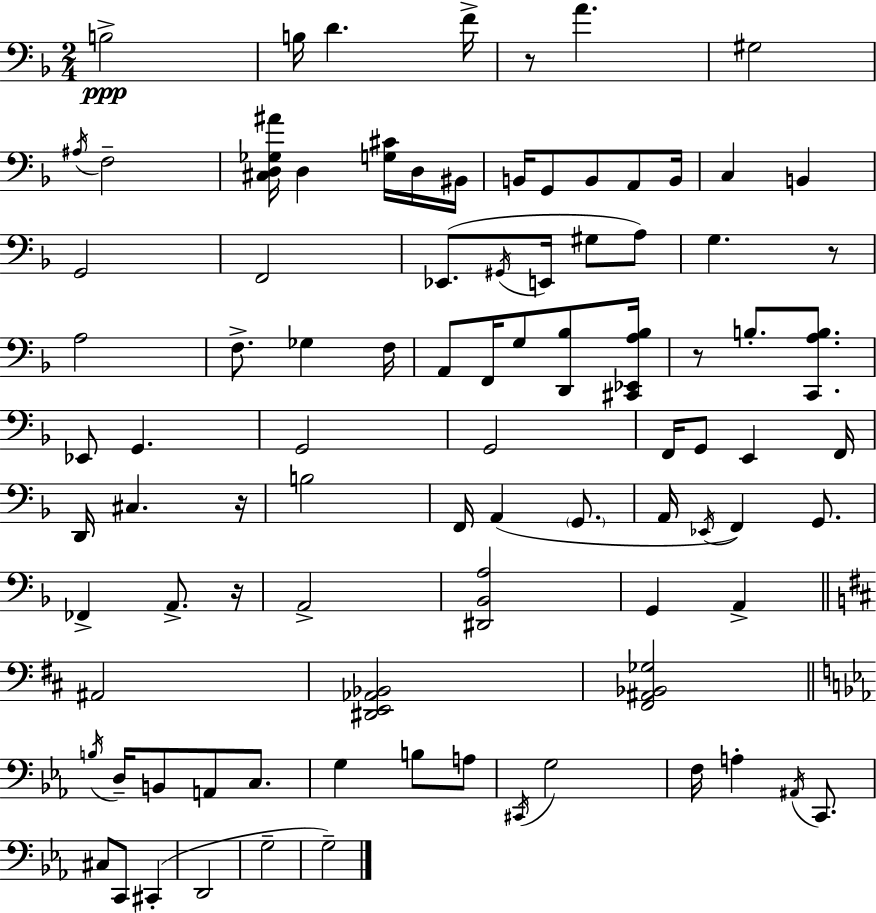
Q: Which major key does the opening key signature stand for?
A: F major